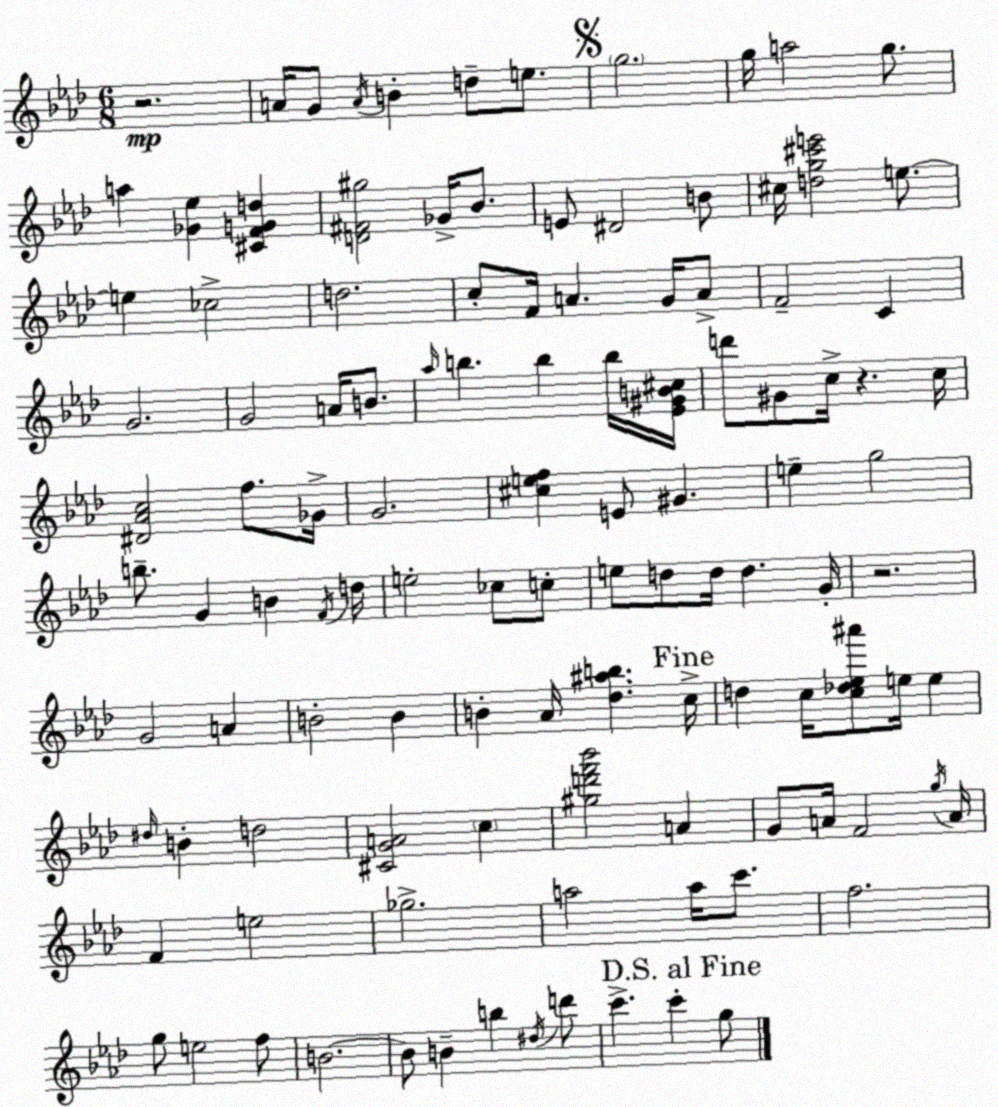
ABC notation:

X:1
T:
M:6/8
L:1/8
K:Ab
!mp!z6 | =A/2 G {/=A/2} .=B2 !tenuto!=d =e3/2 !segno!| g6 | g/2 =a4 g3/2 |
=a2 [_Ge]2 [^CF=G=d]2 | [=D^F^g]4 !accent!_G/2 B3/2 | =E ^D4 =B | ^c/2 [=dg^c'=e']4 =e3/2- |
=e2 !accent!_c4 | =d6 | .c F/2 =A3 G/2 !accent!=A | !tenuto!F4 C2 |
G6 | G4 =A/2 =B3/2 | {a/2} =b3 =b2 =b/2 [E^G=B^c]/2 | =d' ^G !accent!c/2 z3 c/2 |
[^DAc]4 f3/2 !accent!_G/2 | G6 | [^c=ef]2 =E ^G3 | !tenuto!=e2 g4 |
!tenuto!=b3/2 G2 =B2 {/F/2} =d/2 | .=e4 _c .=c | =e =d =d/2 =d3 .G/2 | z6 |
G4 =A2 | .=B4 =B2 | .=B2 A/2 [d^a=b]3 !accent!c/2 "^Fine"| =d2 c/2 [c_de^a'] =e/2 =e2 |
{^d/2} .=B2 =d4 | [^CG=A]4 =c2 | [^g=d'f'b']4 =A2 | G =A/2 F4 {/g/2} =A/2 |
F2 =e4 | !accent!_g6 | =a4 =a/2 c'3/2 | f6 |
g =e4 f | =B6- | =B !tenuto!=B2 =b2 {/^d/2} =d' | !accent!c'3 .c'2 g "^D.S. al Fine"|]